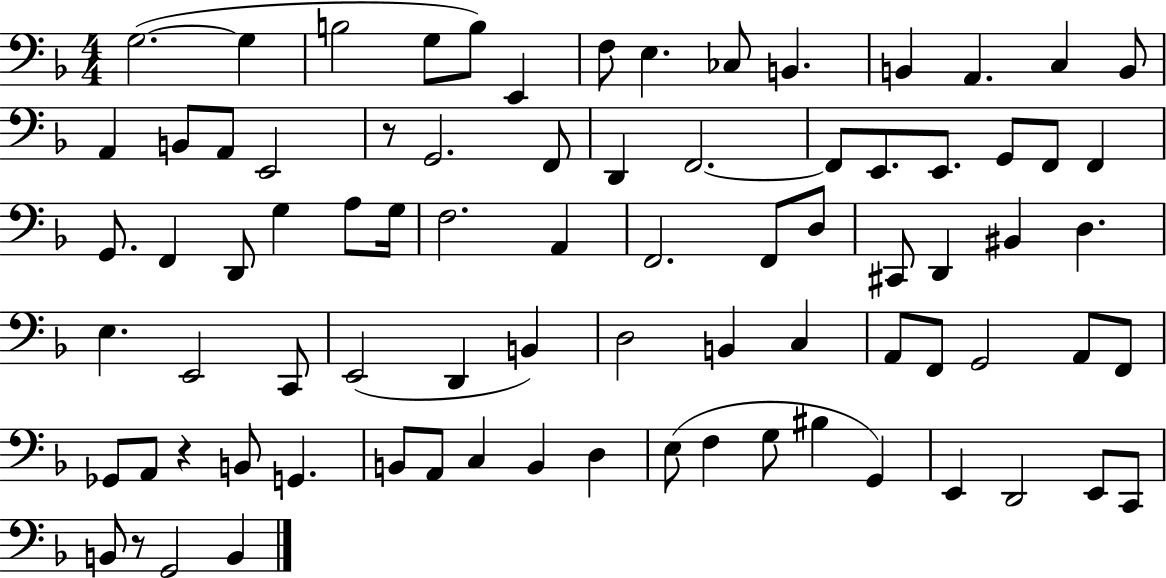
G3/h. G3/q B3/h G3/e B3/e E2/q F3/e E3/q. Cb3/e B2/q. B2/q A2/q. C3/q B2/e A2/q B2/e A2/e E2/h R/e G2/h. F2/e D2/q F2/h. F2/e E2/e. E2/e. G2/e F2/e F2/q G2/e. F2/q D2/e G3/q A3/e G3/s F3/h. A2/q F2/h. F2/e D3/e C#2/e D2/q B#2/q D3/q. E3/q. E2/h C2/e E2/h D2/q B2/q D3/h B2/q C3/q A2/e F2/e G2/h A2/e F2/e Gb2/e A2/e R/q B2/e G2/q. B2/e A2/e C3/q B2/q D3/q E3/e F3/q G3/e B#3/q G2/q E2/q D2/h E2/e C2/e B2/e R/e G2/h B2/q